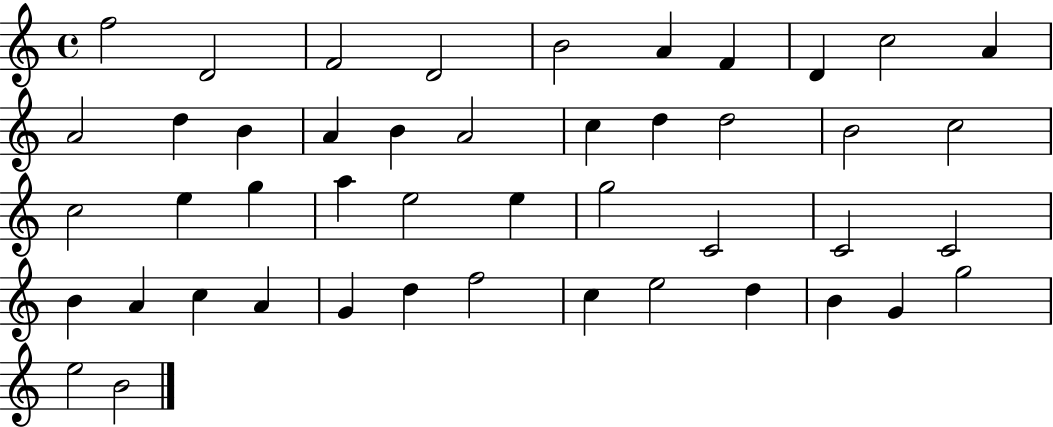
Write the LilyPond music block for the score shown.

{
  \clef treble
  \time 4/4
  \defaultTimeSignature
  \key c \major
  f''2 d'2 | f'2 d'2 | b'2 a'4 f'4 | d'4 c''2 a'4 | \break a'2 d''4 b'4 | a'4 b'4 a'2 | c''4 d''4 d''2 | b'2 c''2 | \break c''2 e''4 g''4 | a''4 e''2 e''4 | g''2 c'2 | c'2 c'2 | \break b'4 a'4 c''4 a'4 | g'4 d''4 f''2 | c''4 e''2 d''4 | b'4 g'4 g''2 | \break e''2 b'2 | \bar "|."
}